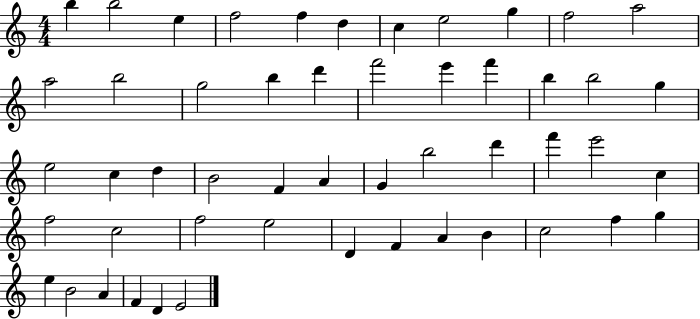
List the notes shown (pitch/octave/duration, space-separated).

B5/q B5/h E5/q F5/h F5/q D5/q C5/q E5/h G5/q F5/h A5/h A5/h B5/h G5/h B5/q D6/q F6/h E6/q F6/q B5/q B5/h G5/q E5/h C5/q D5/q B4/h F4/q A4/q G4/q B5/h D6/q F6/q E6/h C5/q F5/h C5/h F5/h E5/h D4/q F4/q A4/q B4/q C5/h F5/q G5/q E5/q B4/h A4/q F4/q D4/q E4/h